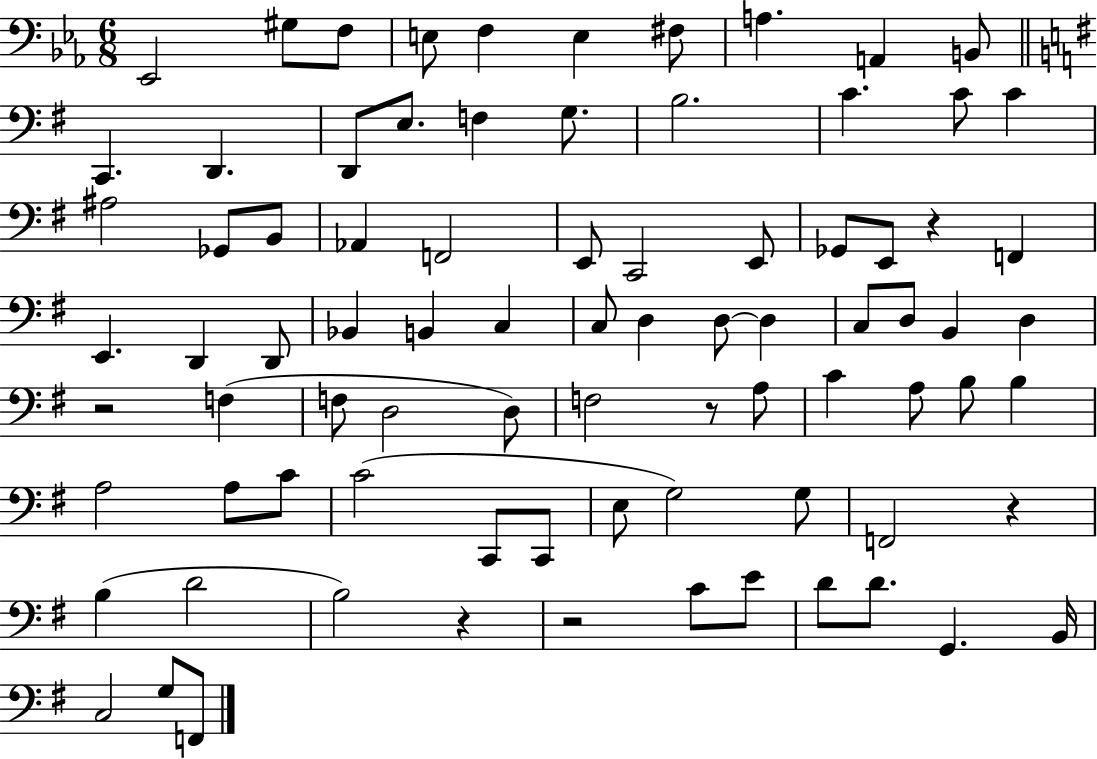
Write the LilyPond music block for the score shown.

{
  \clef bass
  \numericTimeSignature
  \time 6/8
  \key ees \major
  ees,2 gis8 f8 | e8 f4 e4 fis8 | a4. a,4 b,8 | \bar "||" \break \key e \minor c,4. d,4. | d,8 e8. f4 g8. | b2. | c'4. c'8 c'4 | \break ais2 ges,8 b,8 | aes,4 f,2 | e,8 c,2 e,8 | ges,8 e,8 r4 f,4 | \break e,4. d,4 d,8 | bes,4 b,4 c4 | c8 d4 d8~ d4 | c8 d8 b,4 d4 | \break r2 f4( | f8 d2 d8) | f2 r8 a8 | c'4 a8 b8 b4 | \break a2 a8 c'8 | c'2( c,8 c,8 | e8 g2) g8 | f,2 r4 | \break b4( d'2 | b2) r4 | r2 c'8 e'8 | d'8 d'8. g,4. b,16 | \break c2 g8 f,8 | \bar "|."
}